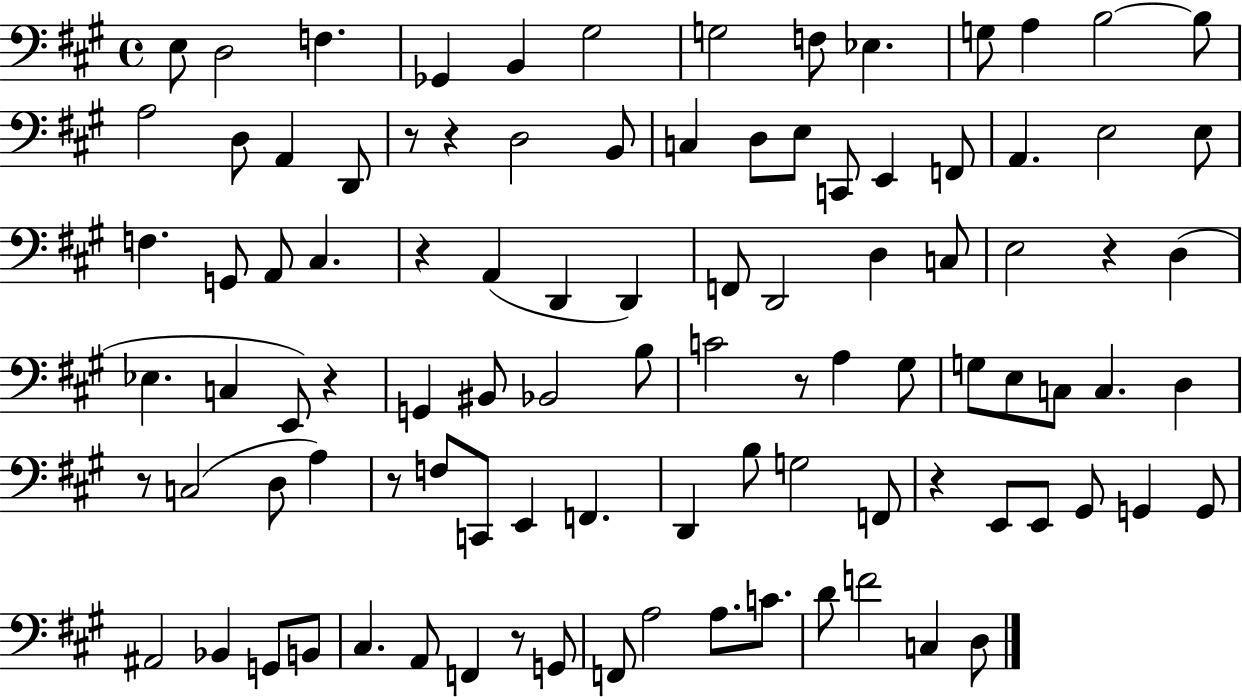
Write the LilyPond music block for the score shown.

{
  \clef bass
  \time 4/4
  \defaultTimeSignature
  \key a \major
  e8 d2 f4. | ges,4 b,4 gis2 | g2 f8 ees4. | g8 a4 b2~ b8 | \break a2 d8 a,4 d,8 | r8 r4 d2 b,8 | c4 d8 e8 c,8 e,4 f,8 | a,4. e2 e8 | \break f4. g,8 a,8 cis4. | r4 a,4( d,4 d,4) | f,8 d,2 d4 c8 | e2 r4 d4( | \break ees4. c4 e,8) r4 | g,4 bis,8 bes,2 b8 | c'2 r8 a4 gis8 | g8 e8 c8 c4. d4 | \break r8 c2( d8 a4) | r8 f8 c,8 e,4 f,4. | d,4 b8 g2 f,8 | r4 e,8 e,8 gis,8 g,4 g,8 | \break ais,2 bes,4 g,8 b,8 | cis4. a,8 f,4 r8 g,8 | f,8 a2 a8. c'8. | d'8 f'2 c4 d8 | \break \bar "|."
}